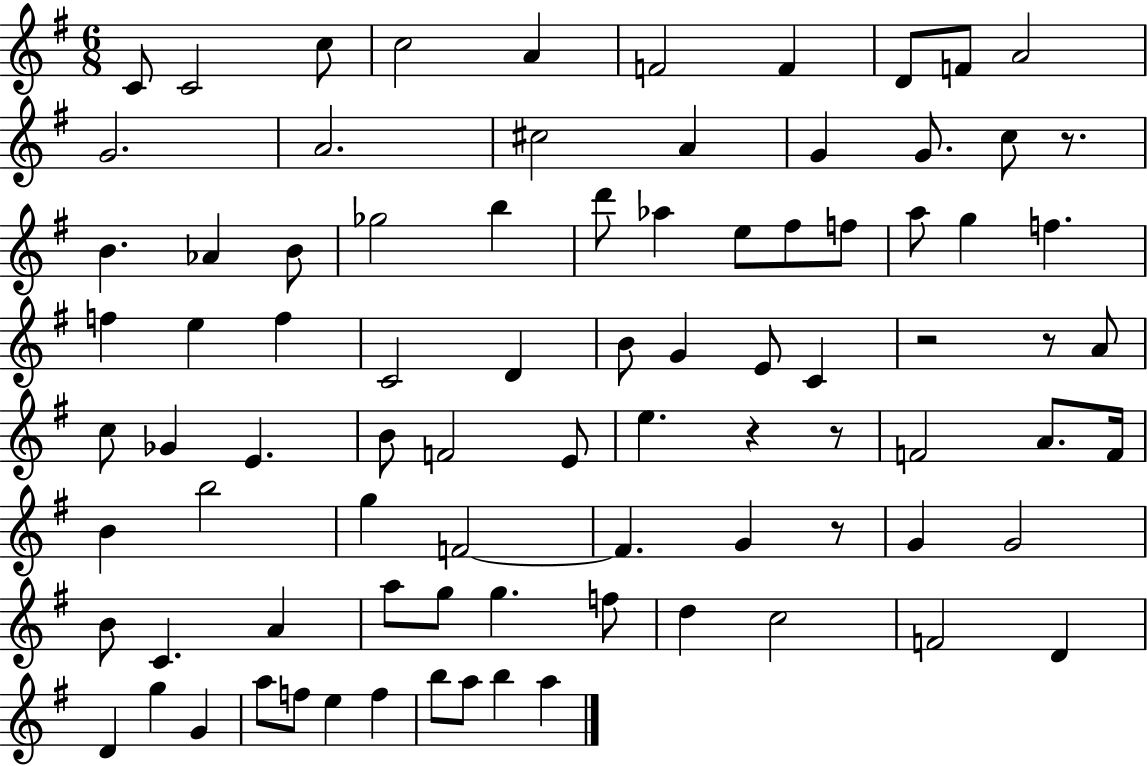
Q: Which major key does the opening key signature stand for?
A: G major